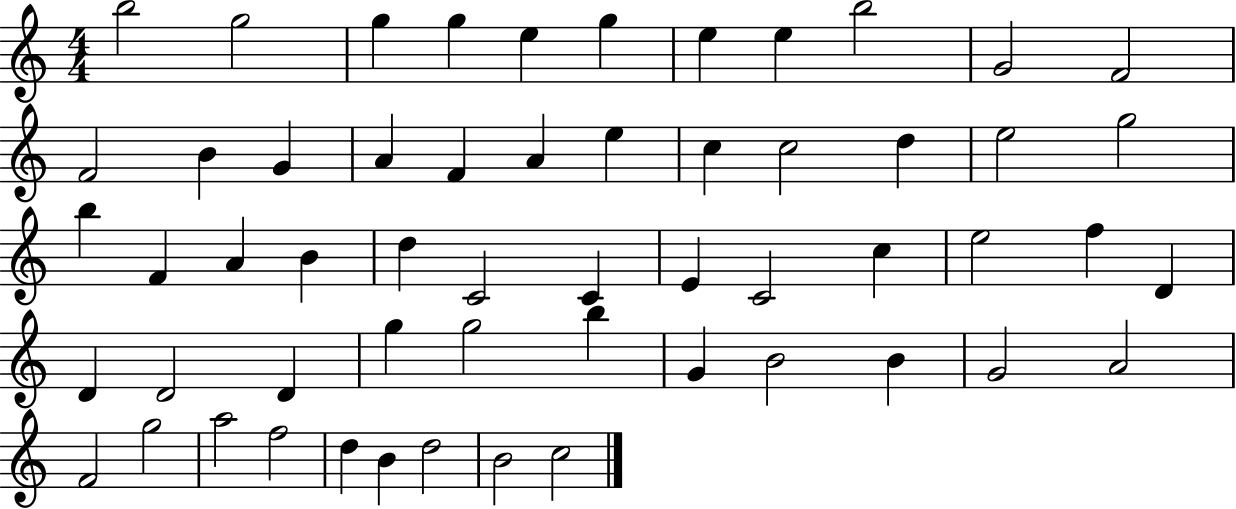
{
  \clef treble
  \numericTimeSignature
  \time 4/4
  \key c \major
  b''2 g''2 | g''4 g''4 e''4 g''4 | e''4 e''4 b''2 | g'2 f'2 | \break f'2 b'4 g'4 | a'4 f'4 a'4 e''4 | c''4 c''2 d''4 | e''2 g''2 | \break b''4 f'4 a'4 b'4 | d''4 c'2 c'4 | e'4 c'2 c''4 | e''2 f''4 d'4 | \break d'4 d'2 d'4 | g''4 g''2 b''4 | g'4 b'2 b'4 | g'2 a'2 | \break f'2 g''2 | a''2 f''2 | d''4 b'4 d''2 | b'2 c''2 | \break \bar "|."
}